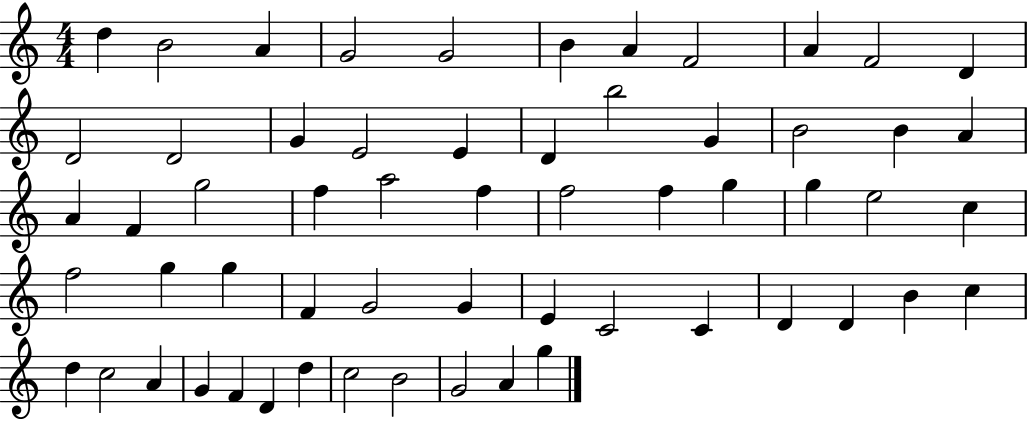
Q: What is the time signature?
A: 4/4